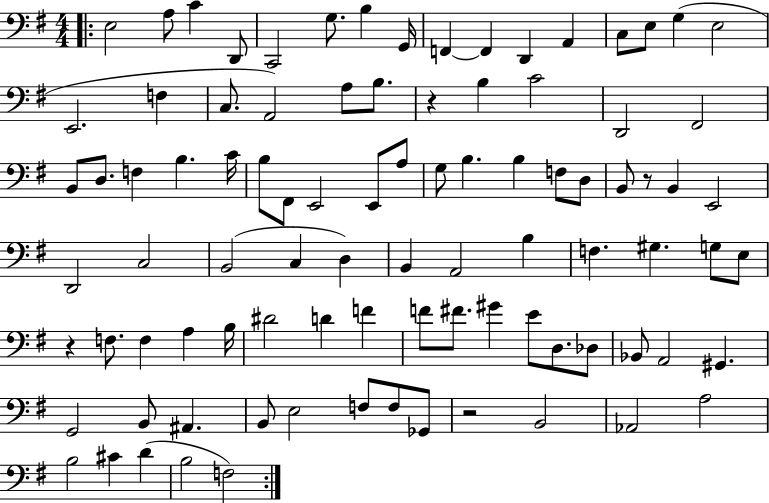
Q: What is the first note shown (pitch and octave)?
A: E3